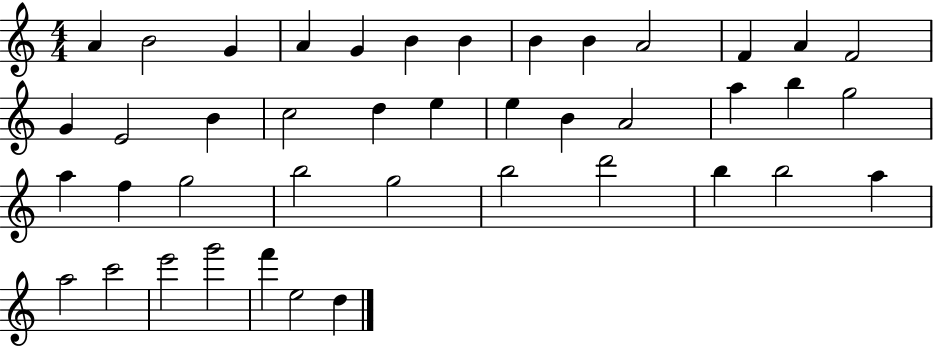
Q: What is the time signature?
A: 4/4